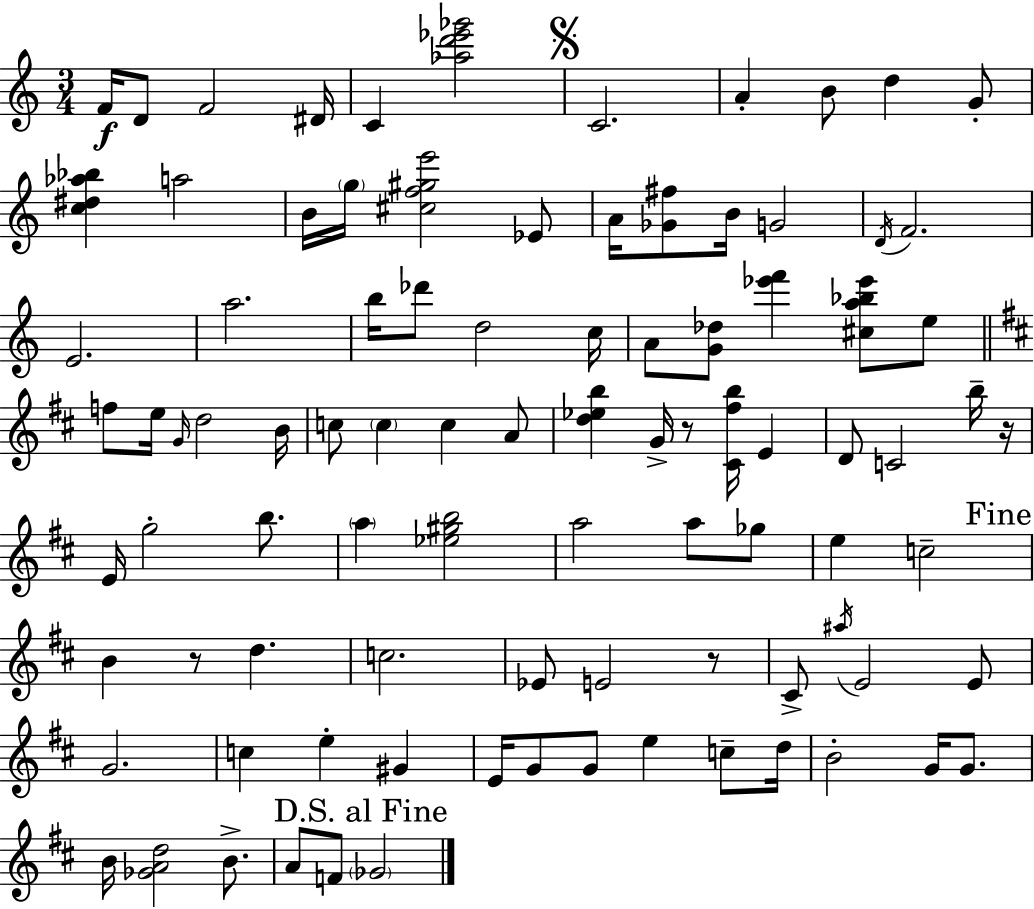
{
  \clef treble
  \numericTimeSignature
  \time 3/4
  \key a \minor
  f'16\f d'8 f'2 dis'16 | c'4 <aes'' d''' ees''' ges'''>2 | \mark \markup { \musicglyph "scripts.segno" } c'2. | a'4-. b'8 d''4 g'8-. | \break <c'' dis'' aes'' bes''>4 a''2 | b'16 \parenthesize g''16 <cis'' f'' gis'' e'''>2 ees'8 | a'16 <ges' fis''>8 b'16 g'2 | \acciaccatura { d'16 } f'2. | \break e'2. | a''2. | b''16 des'''8 d''2 c''16 | a'8 <g' des''>8 <ees''' f'''>4 <cis'' a'' bes'' ees'''>8 e''8 | \break \bar "||" \break \key d \major f''8 e''16 \grace { g'16 } d''2 b'16 | c''8 \parenthesize c''4 c''4 a'8 | <d'' ees'' b''>4 g'16-> r8 <cis' fis'' b''>16 e'4 | d'8 c'2 b''16-- r16 | \break e'16 g''2-. b''8. | \parenthesize a''4 <ees'' gis'' b''>2 | a''2 a''8 ges''8 | e''4 c''2-- | \break \once \override Score.RehearsalMark.break-visibility = #begin-of-line-invisible \once \override Score.RehearsalMark.self-alignment-X = #RIGHT \mark "Fine" b'4 r8 d''4. | c''2. | ees'8 e'2 r8 | cis'8-> \acciaccatura { ais''16 } e'2 e'8 | \break g'2. | c''4 e''4-. gis'4 | e'16 g'8 g'8 e''4 c''8-- d''16 | b'2-. g'16 g'8. | \break b'16 <ges' a' d''>2 b'8.-> | a'8 f'8 \parenthesize ges'2 | \once \override Score.RehearsalMark.break-visibility = #begin-of-line-invisible \once \override Score.RehearsalMark.self-alignment-X = #RIGHT \mark "D.S. al Fine" \bar "|."
}